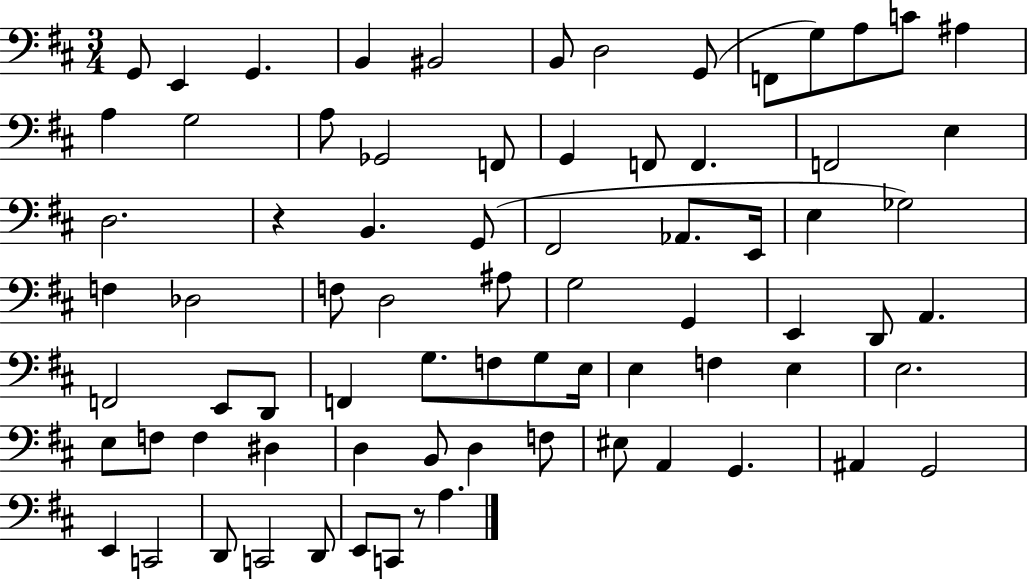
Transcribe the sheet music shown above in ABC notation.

X:1
T:
M:3/4
L:1/8
K:D clef=bass
G,, E,,2 G,,3 | B,,2 ^B,,4 | B,, D,4 (G,, | =F,, G,) A, =C ^A,2 |
A,2 G,4 | A, _G,,4 =F,, | G,,2 =F,, =F,,3 | =F,,4 E,2 |
D,6 | z2 B,,3 (G,, | F,,4 _A,,3/2 E,,/2 | E,2 _G,4) |
=F,2 _D,4 | =F, D,4 ^A, | G,4 G,,2 | E,,2 D,, A,,3 |
=F,,4 E,, D,, | =F,,2 G,3/2 =F, G, E,/2 | E,2 =F,2 E,2 | E,6 |
E, =F, =F,2 ^D,2 | D,2 B,, D,2 =F, | ^E, A,,2 G,,3 | ^A,,2 G,,4 |
E,,2 =C,,4 | D,, =C,,4 D,, | E,, =C,, z A,3 |]